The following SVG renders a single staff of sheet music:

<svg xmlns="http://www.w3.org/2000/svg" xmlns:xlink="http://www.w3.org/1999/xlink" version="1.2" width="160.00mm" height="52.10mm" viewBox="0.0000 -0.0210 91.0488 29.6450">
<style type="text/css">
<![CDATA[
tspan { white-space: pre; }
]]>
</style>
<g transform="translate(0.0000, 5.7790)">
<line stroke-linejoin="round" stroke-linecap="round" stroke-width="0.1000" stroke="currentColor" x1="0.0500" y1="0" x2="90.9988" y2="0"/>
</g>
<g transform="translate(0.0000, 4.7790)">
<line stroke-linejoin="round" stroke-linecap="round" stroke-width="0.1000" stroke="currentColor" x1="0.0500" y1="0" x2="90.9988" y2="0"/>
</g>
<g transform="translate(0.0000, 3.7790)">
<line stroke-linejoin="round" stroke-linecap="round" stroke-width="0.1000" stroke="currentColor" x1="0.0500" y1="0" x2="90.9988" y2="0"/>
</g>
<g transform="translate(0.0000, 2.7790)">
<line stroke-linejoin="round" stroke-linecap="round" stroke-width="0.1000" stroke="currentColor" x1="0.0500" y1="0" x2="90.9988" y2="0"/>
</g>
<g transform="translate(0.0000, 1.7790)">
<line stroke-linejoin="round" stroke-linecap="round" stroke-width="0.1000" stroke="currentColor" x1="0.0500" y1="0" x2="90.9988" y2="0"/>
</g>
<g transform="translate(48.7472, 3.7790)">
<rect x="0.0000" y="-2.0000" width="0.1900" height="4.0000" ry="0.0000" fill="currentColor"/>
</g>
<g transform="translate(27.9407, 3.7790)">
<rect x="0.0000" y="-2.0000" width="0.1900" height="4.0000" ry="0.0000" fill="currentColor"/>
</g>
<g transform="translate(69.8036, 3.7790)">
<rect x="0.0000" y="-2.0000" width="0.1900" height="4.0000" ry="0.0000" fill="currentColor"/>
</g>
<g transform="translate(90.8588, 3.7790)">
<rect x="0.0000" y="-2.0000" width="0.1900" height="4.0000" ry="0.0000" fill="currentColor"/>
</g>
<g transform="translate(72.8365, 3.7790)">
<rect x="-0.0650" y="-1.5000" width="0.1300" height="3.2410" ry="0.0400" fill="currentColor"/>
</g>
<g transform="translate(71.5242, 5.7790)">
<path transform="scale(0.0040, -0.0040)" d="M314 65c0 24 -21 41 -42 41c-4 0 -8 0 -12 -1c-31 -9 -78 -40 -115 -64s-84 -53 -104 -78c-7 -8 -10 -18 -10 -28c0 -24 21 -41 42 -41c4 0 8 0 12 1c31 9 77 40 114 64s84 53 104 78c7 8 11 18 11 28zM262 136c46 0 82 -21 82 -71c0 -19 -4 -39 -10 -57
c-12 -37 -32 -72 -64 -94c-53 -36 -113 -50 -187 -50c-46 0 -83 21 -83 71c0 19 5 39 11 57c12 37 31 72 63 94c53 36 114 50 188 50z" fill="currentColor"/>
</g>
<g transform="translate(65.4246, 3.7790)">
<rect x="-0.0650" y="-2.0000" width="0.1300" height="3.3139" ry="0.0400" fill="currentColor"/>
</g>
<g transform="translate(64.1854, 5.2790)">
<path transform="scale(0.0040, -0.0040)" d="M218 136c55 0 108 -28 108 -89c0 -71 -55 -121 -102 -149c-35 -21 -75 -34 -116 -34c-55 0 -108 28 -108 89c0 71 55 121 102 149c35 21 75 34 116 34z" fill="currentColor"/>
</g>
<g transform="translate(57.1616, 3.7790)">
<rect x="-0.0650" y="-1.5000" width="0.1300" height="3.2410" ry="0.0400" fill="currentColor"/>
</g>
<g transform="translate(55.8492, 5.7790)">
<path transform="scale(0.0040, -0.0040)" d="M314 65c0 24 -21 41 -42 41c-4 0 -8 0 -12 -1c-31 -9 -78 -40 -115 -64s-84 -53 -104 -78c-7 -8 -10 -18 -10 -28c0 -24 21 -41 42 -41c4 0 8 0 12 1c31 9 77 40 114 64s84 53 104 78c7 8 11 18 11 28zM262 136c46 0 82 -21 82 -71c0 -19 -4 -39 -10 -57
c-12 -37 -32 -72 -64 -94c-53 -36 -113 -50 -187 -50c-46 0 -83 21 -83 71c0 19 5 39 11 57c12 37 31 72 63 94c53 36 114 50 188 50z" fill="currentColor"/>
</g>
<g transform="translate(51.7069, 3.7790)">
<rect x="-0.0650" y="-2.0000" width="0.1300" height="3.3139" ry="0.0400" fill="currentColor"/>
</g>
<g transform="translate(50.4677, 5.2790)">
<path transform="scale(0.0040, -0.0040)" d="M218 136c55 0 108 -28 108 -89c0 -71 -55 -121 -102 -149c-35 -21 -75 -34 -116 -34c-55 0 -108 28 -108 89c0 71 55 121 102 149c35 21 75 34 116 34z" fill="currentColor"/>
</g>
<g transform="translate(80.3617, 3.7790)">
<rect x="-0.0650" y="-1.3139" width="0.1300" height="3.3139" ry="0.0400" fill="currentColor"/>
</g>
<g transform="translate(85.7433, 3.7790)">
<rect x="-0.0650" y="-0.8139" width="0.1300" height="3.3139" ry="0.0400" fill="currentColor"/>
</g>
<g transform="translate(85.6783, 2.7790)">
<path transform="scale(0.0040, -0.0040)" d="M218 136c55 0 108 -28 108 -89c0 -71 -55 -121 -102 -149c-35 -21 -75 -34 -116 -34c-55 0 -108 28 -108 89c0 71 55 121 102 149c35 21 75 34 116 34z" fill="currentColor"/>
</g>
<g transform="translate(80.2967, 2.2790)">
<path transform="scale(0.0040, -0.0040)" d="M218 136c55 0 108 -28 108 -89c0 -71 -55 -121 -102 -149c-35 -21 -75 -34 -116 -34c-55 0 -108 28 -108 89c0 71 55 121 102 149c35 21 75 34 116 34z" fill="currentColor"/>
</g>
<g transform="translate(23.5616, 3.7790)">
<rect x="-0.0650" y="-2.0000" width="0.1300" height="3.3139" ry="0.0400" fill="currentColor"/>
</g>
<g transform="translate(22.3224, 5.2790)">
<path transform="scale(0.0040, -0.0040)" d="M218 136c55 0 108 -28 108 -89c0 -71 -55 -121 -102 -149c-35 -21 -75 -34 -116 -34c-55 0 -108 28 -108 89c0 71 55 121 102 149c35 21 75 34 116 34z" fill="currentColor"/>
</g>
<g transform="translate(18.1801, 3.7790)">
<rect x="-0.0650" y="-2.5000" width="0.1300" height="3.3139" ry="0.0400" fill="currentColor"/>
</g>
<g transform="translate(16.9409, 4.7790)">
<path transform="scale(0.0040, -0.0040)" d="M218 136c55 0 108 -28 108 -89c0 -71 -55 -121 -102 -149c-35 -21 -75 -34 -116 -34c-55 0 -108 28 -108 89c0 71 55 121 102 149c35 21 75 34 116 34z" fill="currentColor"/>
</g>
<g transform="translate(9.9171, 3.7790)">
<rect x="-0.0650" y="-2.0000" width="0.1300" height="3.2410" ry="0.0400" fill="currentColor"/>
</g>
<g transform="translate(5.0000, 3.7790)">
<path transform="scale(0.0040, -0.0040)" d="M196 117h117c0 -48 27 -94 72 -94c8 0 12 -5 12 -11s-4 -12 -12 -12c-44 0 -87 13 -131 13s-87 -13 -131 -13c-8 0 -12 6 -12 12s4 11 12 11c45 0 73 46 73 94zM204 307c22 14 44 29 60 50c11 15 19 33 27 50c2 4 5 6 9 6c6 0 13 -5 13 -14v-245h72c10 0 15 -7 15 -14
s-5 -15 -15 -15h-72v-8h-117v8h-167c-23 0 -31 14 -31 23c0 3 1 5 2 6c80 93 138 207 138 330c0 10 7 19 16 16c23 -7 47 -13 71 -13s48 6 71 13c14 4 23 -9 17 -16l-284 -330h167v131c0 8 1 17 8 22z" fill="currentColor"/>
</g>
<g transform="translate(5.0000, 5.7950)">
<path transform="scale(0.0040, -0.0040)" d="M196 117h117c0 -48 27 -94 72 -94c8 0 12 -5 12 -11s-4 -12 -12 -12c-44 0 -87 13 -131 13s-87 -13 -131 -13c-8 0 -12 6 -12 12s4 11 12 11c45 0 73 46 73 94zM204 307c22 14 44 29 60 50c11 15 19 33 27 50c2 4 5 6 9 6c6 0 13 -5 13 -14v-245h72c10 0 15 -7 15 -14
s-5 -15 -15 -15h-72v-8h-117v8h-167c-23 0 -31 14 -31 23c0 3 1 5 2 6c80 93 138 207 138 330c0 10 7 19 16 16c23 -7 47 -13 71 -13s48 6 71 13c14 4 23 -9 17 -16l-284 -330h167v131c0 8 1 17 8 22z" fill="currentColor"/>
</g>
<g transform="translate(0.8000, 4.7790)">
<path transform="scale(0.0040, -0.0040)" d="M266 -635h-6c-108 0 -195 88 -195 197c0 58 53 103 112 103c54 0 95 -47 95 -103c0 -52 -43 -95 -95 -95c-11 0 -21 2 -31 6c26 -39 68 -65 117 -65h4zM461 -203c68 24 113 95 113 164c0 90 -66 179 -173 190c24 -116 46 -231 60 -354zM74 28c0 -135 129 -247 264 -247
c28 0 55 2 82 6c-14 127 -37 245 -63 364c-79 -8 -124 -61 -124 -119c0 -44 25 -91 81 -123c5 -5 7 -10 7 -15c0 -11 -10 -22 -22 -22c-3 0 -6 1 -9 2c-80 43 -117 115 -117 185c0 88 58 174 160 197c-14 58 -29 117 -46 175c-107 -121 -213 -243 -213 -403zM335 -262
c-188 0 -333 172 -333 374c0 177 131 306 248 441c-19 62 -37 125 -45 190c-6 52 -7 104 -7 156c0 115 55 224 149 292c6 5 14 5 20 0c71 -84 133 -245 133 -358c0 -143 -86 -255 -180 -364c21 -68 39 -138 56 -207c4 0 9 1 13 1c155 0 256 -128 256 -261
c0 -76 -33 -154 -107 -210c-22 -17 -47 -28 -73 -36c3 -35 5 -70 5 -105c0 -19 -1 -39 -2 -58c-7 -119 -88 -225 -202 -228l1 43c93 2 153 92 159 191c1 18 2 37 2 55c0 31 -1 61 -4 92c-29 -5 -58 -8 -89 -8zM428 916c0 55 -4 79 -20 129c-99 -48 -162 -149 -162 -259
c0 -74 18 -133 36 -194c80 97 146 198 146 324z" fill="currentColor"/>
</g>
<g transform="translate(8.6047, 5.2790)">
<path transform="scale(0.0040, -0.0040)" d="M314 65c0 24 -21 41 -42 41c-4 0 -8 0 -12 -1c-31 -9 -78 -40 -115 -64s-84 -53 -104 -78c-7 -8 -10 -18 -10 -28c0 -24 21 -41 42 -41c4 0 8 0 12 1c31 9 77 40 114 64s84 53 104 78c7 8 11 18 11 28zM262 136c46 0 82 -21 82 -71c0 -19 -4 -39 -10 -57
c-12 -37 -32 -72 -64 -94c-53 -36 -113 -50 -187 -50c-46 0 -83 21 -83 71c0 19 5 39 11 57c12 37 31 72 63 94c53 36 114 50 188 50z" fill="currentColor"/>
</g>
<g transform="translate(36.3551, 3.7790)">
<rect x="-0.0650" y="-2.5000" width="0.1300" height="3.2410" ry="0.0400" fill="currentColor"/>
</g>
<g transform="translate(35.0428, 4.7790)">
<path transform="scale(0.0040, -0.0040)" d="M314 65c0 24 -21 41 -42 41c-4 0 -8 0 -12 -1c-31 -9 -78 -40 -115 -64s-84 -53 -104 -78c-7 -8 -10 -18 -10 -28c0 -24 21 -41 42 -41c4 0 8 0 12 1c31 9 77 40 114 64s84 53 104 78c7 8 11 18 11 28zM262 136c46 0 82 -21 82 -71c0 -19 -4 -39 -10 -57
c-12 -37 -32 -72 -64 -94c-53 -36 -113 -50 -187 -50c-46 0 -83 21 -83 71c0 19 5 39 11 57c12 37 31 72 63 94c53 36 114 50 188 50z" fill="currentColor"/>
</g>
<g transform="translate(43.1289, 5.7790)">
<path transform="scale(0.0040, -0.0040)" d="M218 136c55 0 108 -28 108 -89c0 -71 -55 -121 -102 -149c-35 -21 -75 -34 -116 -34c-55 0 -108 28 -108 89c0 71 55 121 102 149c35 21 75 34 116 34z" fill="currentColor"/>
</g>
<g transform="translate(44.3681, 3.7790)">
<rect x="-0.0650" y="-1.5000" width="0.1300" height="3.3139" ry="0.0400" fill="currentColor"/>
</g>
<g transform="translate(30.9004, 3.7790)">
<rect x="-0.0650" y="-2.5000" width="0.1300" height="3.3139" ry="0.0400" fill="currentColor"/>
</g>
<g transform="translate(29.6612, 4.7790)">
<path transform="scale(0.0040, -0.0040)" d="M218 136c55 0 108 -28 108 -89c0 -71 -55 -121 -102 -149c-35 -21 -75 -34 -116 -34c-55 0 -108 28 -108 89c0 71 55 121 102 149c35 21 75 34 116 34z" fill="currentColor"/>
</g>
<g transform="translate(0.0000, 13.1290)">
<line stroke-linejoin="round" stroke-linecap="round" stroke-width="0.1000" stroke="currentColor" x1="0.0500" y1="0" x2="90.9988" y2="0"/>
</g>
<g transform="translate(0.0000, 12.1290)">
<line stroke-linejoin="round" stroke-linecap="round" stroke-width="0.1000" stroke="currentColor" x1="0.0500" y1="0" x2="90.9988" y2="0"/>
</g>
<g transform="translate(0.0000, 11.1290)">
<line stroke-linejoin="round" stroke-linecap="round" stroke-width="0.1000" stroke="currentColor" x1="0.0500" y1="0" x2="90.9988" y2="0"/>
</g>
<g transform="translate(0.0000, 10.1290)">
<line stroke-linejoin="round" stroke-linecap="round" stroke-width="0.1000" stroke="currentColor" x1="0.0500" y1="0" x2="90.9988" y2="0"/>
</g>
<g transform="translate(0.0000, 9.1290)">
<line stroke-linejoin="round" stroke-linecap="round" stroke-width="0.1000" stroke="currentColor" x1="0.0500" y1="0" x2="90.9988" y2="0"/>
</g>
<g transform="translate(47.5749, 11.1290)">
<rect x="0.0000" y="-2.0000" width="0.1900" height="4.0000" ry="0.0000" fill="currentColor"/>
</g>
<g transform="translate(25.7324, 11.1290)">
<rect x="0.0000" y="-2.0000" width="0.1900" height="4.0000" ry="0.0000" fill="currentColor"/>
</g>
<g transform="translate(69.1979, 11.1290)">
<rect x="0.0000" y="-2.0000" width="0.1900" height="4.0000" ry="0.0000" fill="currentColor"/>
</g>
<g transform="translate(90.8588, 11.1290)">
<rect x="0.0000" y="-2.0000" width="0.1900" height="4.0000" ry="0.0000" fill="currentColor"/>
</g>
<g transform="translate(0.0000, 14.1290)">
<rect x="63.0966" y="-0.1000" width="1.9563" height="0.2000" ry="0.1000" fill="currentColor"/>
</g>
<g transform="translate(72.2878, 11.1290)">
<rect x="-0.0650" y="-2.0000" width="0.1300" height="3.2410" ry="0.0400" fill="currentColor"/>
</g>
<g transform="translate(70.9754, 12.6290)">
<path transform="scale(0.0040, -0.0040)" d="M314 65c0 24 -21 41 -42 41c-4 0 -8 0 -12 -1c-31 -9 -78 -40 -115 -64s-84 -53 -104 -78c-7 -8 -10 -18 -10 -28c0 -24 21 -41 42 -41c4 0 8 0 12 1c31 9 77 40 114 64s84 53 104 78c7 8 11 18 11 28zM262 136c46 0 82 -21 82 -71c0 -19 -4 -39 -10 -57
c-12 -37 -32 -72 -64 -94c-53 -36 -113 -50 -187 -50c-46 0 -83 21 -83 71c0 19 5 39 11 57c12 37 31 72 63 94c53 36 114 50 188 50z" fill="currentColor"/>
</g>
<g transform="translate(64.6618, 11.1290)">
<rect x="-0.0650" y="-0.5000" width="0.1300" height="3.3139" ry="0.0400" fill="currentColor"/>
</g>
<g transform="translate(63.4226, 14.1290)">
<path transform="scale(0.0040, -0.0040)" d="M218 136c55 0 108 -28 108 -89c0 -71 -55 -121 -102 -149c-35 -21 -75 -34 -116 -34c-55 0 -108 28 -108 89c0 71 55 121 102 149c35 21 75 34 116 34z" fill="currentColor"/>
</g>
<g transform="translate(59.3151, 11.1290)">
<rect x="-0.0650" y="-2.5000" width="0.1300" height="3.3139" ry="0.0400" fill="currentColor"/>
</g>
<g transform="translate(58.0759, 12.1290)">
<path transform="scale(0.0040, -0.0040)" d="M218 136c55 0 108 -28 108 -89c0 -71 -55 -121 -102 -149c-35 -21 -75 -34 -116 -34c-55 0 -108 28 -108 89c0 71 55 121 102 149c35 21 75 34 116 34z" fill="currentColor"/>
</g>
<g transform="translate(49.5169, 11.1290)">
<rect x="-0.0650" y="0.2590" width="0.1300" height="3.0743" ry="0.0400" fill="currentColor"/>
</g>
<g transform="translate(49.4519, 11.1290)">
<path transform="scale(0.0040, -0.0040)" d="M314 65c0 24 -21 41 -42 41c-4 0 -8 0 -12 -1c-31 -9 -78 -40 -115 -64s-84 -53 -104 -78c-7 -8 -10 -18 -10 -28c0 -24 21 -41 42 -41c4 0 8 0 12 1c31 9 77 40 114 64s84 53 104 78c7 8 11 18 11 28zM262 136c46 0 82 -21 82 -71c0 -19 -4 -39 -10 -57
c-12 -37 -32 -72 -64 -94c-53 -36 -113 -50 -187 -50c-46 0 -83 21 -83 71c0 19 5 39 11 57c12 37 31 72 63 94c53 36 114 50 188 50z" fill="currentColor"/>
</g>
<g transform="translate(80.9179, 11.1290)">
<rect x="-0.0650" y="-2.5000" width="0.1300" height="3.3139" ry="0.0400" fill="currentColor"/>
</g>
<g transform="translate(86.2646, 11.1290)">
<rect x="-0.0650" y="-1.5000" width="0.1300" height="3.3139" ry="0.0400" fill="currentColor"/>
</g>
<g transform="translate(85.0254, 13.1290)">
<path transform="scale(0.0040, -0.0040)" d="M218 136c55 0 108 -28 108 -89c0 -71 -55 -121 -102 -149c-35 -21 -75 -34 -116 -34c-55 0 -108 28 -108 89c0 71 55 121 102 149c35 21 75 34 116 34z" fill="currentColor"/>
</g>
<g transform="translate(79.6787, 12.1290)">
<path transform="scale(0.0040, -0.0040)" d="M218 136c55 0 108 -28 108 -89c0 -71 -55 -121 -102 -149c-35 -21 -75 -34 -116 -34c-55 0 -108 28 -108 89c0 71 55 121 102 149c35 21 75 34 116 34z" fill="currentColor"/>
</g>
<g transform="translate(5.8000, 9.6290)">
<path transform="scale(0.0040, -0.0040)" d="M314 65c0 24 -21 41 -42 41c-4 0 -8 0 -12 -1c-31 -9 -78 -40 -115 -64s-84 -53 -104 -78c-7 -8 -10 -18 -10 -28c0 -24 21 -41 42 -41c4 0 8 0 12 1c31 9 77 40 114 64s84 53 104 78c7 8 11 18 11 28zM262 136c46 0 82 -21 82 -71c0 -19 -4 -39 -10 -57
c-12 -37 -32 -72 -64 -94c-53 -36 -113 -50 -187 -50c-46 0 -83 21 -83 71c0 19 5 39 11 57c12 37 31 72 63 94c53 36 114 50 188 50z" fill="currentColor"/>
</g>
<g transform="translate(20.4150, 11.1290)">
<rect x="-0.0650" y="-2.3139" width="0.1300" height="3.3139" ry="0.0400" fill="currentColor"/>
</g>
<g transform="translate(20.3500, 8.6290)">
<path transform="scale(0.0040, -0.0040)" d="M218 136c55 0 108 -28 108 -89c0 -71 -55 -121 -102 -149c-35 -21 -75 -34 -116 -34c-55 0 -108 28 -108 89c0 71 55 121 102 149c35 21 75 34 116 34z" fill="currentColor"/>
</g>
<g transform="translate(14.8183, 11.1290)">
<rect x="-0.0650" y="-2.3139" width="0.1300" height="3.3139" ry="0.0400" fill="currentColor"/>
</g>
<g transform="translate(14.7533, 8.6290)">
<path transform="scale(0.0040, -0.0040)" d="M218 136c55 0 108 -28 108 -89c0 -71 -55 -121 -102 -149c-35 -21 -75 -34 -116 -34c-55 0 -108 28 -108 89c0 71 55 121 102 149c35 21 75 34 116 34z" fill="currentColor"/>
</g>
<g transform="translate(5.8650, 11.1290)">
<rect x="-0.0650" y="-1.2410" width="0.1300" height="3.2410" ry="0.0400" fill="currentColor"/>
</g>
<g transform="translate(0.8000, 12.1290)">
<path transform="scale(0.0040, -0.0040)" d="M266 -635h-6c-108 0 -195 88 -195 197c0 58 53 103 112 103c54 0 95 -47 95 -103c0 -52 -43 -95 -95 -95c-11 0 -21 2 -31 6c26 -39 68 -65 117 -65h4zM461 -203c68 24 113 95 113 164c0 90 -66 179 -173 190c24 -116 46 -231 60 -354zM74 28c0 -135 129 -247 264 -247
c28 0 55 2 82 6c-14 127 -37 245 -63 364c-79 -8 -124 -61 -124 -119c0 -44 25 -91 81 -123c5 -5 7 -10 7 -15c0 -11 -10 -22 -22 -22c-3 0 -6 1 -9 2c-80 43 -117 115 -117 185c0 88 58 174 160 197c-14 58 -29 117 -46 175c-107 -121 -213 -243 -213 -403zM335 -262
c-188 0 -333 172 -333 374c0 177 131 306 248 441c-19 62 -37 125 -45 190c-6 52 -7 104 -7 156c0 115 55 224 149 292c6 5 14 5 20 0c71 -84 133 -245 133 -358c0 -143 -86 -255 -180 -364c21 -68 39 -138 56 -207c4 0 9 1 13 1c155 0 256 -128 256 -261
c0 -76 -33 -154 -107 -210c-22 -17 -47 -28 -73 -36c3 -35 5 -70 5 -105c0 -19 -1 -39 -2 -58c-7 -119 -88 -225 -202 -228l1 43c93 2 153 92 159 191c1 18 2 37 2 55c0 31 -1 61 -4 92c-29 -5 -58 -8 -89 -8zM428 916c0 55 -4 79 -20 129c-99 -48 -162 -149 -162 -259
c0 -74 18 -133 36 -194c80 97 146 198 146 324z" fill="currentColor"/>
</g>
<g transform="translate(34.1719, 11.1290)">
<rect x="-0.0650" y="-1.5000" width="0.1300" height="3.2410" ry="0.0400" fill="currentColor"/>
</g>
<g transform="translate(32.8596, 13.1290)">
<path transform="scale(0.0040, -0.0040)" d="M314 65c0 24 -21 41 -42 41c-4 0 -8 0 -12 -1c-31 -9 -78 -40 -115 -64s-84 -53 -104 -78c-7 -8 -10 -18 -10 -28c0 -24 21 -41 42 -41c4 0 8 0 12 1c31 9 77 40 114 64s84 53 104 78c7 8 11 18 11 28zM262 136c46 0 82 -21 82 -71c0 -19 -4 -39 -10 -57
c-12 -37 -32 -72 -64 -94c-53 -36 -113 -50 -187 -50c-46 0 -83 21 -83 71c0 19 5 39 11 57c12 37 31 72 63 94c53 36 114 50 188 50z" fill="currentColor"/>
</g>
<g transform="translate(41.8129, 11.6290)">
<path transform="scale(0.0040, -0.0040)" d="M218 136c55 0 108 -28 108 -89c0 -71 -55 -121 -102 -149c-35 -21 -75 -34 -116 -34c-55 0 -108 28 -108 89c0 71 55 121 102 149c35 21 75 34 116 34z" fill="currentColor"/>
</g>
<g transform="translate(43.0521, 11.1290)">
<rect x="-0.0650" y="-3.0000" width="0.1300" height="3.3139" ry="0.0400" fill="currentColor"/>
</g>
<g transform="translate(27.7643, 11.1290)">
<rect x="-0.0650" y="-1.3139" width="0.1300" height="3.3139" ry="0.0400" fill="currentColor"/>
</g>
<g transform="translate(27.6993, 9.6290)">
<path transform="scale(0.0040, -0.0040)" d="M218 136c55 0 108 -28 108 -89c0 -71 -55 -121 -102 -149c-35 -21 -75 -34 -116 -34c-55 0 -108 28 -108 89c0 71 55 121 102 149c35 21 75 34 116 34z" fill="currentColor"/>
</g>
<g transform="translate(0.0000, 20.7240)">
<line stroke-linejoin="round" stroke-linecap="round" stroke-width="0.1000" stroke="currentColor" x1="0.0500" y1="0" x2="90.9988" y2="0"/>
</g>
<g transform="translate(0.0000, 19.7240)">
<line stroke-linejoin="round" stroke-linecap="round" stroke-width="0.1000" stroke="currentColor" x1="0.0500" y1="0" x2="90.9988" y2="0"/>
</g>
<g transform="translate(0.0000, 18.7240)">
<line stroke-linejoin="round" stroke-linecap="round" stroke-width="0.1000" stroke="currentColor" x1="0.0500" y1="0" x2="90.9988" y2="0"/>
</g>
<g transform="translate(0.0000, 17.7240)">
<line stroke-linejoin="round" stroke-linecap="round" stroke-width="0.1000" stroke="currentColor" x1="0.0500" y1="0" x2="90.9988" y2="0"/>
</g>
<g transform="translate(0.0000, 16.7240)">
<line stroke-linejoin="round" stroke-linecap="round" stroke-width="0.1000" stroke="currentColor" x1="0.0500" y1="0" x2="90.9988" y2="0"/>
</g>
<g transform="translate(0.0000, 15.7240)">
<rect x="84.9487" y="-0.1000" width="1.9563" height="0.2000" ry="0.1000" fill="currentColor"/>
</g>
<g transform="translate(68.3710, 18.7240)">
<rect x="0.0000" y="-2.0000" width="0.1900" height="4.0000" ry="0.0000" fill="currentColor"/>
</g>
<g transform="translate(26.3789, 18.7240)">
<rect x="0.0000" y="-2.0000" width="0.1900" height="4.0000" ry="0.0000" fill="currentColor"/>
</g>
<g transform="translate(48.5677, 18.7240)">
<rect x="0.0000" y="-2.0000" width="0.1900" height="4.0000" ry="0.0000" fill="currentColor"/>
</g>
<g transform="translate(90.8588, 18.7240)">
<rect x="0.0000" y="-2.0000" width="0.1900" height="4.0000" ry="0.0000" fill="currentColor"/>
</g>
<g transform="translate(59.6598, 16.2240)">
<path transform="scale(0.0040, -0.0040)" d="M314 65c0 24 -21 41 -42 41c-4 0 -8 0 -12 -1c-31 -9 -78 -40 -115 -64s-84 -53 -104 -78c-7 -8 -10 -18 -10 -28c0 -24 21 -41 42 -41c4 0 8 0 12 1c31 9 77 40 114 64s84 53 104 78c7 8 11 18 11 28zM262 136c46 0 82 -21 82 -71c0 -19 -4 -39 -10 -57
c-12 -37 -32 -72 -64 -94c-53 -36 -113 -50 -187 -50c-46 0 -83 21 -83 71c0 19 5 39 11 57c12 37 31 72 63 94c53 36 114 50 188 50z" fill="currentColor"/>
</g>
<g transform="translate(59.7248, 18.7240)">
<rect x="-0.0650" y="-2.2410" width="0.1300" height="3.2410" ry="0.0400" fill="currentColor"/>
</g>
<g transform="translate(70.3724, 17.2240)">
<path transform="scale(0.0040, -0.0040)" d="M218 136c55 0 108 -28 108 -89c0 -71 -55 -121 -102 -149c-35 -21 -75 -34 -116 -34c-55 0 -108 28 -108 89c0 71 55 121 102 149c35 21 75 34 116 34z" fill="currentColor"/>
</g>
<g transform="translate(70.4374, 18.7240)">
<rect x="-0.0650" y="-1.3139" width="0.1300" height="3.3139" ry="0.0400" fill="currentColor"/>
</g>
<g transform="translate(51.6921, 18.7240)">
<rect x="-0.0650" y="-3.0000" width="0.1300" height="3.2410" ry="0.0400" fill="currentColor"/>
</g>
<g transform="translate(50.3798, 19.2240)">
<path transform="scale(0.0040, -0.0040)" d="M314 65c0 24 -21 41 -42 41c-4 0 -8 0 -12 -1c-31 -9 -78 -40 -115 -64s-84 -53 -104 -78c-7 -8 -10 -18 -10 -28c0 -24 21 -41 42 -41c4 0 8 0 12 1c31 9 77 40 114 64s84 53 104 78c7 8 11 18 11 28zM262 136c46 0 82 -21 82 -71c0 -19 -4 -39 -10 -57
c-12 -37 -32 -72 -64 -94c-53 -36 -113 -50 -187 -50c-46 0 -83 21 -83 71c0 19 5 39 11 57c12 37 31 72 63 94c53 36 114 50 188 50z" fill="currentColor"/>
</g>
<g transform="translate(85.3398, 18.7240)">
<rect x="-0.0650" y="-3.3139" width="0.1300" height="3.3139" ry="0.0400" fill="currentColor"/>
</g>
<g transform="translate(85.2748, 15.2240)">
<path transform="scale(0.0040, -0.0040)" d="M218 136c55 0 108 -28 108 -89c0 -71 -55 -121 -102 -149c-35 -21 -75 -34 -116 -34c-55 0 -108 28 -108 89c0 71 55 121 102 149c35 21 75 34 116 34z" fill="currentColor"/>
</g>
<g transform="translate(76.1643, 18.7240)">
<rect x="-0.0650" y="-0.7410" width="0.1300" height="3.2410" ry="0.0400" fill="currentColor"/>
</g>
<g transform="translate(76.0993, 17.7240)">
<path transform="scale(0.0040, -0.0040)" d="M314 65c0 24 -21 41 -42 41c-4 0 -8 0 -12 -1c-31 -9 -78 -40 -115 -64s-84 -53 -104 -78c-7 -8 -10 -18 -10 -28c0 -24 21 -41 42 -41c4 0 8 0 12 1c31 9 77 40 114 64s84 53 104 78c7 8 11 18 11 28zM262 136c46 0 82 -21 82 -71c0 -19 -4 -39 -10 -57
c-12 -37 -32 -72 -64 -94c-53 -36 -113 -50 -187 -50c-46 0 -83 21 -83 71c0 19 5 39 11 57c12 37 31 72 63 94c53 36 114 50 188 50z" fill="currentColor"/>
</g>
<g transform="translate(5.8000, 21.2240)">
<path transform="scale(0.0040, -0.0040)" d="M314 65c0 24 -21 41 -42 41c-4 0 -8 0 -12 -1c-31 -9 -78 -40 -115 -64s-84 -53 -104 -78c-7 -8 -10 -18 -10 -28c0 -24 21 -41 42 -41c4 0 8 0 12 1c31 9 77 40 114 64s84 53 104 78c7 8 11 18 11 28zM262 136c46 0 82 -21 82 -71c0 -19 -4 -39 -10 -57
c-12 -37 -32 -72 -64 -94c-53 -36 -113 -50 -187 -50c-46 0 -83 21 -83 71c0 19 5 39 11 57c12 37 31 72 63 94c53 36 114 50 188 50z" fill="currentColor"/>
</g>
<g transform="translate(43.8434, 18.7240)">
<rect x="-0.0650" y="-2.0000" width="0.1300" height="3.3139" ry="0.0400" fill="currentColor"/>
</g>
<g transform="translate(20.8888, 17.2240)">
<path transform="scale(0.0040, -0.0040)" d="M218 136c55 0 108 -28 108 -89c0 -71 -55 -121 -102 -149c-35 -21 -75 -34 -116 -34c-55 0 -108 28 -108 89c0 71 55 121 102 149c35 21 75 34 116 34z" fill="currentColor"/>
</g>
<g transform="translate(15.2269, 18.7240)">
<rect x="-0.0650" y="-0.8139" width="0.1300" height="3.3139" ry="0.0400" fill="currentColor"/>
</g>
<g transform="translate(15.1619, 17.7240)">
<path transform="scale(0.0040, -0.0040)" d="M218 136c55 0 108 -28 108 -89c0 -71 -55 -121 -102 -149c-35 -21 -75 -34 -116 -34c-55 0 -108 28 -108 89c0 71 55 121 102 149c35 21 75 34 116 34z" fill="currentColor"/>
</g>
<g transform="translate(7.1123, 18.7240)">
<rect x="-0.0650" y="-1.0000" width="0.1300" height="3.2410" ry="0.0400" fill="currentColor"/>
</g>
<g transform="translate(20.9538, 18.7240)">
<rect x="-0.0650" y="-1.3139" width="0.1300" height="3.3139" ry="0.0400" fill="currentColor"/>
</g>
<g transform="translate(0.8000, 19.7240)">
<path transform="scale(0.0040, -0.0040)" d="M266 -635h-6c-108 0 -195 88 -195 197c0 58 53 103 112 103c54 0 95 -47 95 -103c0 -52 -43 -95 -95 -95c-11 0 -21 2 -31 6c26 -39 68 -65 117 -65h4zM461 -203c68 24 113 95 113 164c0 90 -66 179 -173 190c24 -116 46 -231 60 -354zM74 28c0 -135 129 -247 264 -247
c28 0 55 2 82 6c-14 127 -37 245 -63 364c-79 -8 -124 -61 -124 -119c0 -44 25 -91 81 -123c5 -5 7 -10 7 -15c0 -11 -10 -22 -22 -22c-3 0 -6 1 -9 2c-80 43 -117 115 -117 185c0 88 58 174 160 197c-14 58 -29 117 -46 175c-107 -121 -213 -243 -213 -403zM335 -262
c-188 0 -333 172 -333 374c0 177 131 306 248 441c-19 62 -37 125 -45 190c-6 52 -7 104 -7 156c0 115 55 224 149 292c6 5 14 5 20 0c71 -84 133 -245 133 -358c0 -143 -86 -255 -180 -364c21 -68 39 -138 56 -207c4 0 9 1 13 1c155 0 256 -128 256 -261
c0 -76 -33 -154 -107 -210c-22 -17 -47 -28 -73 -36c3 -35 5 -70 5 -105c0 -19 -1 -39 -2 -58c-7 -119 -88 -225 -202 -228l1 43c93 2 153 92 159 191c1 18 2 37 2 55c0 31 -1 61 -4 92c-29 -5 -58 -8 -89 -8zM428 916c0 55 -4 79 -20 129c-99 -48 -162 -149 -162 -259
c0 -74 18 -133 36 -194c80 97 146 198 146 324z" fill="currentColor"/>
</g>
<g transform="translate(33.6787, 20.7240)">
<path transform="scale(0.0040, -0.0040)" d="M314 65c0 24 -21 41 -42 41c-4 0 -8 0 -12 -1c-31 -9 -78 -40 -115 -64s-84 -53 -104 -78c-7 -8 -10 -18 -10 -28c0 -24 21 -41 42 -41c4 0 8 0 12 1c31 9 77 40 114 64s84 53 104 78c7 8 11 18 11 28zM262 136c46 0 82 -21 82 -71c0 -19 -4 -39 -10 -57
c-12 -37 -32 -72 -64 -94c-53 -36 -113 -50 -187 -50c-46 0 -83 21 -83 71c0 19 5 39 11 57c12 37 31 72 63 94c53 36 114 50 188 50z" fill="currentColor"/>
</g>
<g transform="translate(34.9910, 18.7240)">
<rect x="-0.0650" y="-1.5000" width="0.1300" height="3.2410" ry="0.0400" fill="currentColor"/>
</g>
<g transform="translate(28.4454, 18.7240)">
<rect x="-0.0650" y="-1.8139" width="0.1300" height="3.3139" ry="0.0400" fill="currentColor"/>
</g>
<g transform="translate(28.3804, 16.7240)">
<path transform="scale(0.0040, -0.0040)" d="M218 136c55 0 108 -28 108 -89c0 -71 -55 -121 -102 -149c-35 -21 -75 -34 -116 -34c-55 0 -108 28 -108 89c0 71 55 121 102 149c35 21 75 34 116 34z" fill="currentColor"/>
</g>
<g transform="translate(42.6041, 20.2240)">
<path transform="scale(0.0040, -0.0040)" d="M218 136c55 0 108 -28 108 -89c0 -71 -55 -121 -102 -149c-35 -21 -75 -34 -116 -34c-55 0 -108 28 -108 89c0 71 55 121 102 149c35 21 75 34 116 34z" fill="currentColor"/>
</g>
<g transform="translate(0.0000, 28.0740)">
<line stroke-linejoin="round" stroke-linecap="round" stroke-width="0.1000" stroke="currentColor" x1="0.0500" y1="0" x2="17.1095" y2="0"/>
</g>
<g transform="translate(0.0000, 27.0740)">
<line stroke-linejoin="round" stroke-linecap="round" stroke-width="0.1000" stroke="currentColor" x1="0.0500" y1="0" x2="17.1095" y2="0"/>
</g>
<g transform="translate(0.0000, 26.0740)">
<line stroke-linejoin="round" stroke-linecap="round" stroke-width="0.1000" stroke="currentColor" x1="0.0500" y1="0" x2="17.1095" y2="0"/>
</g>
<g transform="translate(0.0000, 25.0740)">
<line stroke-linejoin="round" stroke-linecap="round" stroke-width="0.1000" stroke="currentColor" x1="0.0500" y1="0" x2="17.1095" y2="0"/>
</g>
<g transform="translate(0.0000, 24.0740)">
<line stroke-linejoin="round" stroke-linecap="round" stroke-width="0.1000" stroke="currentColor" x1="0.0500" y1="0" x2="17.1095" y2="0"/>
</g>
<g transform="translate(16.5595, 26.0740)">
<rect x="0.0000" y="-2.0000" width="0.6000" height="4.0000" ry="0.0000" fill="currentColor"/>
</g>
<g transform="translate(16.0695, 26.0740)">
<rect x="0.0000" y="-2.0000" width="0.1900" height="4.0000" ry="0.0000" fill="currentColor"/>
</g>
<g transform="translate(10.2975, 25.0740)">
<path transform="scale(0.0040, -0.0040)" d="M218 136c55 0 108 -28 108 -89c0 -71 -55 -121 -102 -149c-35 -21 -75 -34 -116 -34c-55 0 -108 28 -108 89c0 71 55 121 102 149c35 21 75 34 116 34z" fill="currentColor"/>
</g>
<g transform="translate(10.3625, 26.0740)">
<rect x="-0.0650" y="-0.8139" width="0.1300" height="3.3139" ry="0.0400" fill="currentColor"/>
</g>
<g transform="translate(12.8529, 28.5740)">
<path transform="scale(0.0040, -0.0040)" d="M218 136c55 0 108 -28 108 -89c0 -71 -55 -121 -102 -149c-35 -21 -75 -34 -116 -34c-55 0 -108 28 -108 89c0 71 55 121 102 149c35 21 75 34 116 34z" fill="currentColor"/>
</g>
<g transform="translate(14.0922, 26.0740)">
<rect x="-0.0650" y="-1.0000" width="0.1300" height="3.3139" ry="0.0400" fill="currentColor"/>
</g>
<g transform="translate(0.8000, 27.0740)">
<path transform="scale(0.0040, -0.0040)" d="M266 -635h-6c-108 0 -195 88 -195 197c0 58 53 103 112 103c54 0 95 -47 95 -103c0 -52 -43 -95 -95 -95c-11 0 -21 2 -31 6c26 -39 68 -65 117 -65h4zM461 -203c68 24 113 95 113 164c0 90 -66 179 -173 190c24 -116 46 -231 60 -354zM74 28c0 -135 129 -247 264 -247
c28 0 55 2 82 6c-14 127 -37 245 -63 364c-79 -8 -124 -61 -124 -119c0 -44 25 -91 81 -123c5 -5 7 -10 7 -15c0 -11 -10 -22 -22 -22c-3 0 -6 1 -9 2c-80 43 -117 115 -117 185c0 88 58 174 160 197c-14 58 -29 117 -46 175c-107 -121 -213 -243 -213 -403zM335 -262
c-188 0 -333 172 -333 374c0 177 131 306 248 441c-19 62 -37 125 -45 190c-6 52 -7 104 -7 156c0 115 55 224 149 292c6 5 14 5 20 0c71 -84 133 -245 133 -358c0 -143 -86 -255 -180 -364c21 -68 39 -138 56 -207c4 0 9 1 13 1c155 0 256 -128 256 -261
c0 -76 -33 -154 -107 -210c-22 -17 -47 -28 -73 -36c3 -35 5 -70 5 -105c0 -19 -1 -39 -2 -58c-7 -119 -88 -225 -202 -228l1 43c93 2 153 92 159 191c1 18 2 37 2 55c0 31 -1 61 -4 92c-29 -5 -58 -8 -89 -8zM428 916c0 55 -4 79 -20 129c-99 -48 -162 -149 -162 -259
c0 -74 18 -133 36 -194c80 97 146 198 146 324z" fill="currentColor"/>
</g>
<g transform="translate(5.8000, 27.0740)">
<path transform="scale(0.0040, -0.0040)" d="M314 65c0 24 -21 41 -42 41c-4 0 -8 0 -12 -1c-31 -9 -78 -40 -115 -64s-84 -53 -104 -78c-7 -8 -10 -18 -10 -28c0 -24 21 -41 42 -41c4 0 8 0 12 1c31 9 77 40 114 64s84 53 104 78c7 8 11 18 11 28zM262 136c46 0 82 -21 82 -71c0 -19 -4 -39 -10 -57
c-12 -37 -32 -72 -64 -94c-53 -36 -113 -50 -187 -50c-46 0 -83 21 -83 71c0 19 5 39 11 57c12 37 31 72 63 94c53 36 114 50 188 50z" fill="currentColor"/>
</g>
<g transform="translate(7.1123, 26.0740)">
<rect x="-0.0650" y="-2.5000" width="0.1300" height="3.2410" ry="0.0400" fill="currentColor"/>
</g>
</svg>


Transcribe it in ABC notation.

X:1
T:
M:4/4
L:1/8
K:C
F4 G2 F2 | G2 G4 E2 | F2 E4 F2 | E4 e2 d2 |
e4 g2 g2 | e2 E4 A2 | B4 G2 C2 | F4 G2 E2 |
D4 d2 e2 | f2 E4 F2 | A4 g4 | e2 d4 b2 |
G4 d2 D2 |]